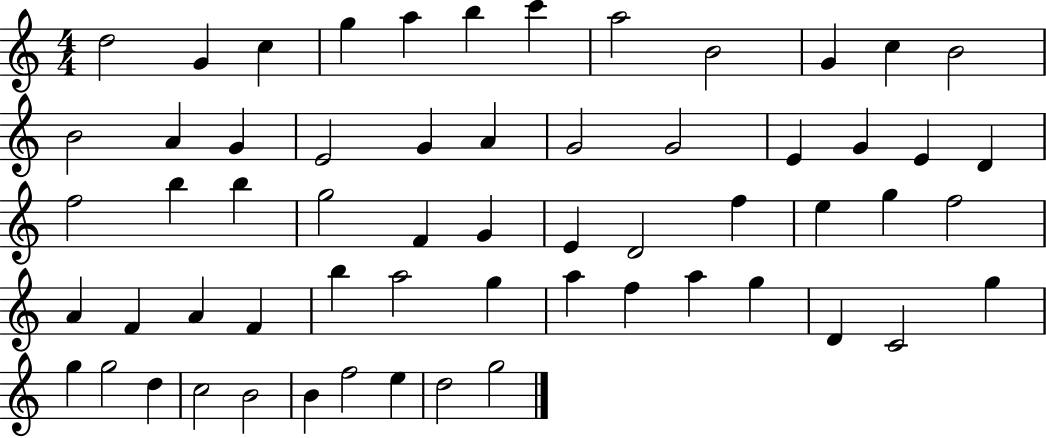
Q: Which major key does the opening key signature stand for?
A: C major